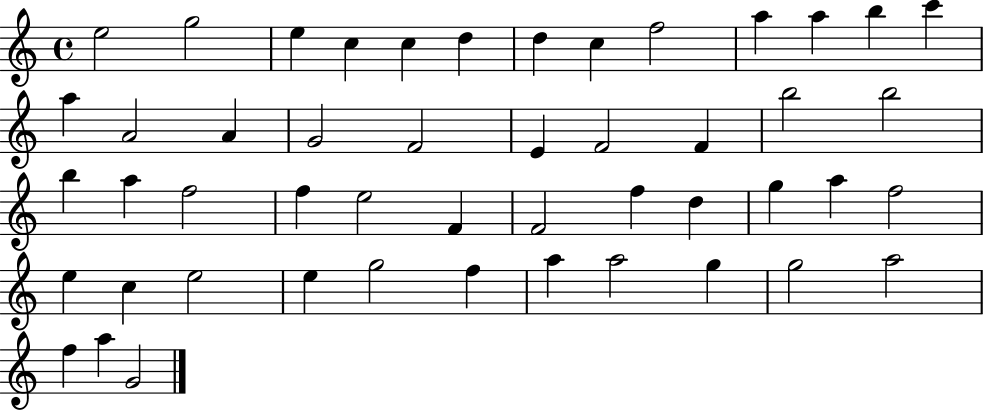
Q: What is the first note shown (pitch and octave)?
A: E5